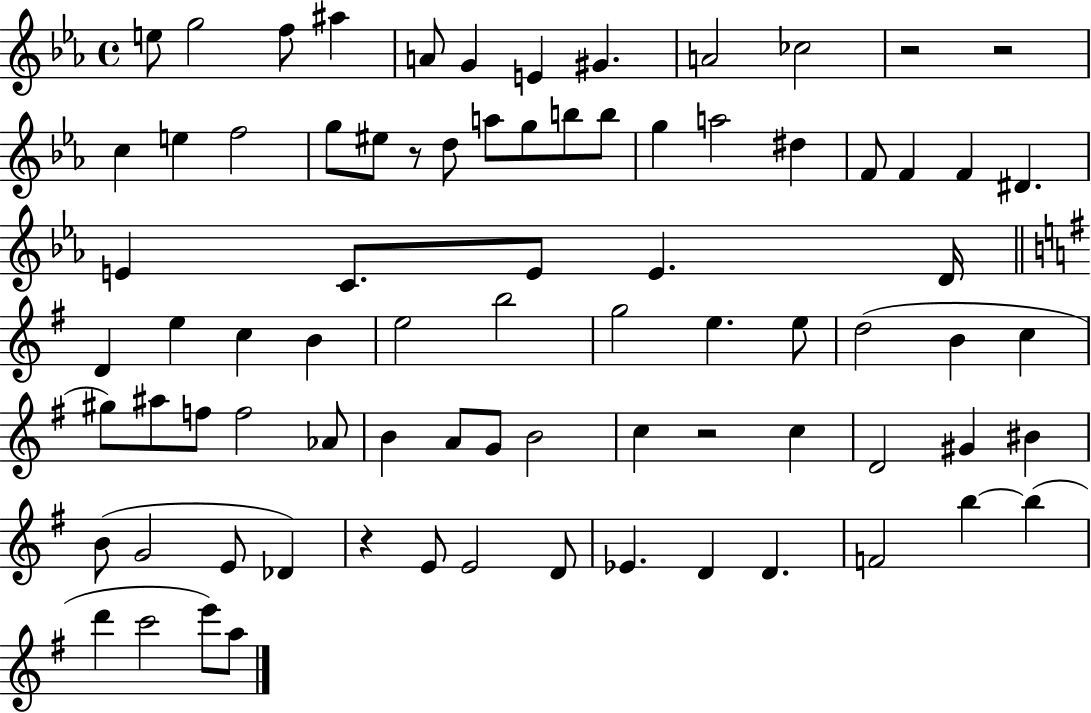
E5/e G5/h F5/e A#5/q A4/e G4/q E4/q G#4/q. A4/h Cb5/h R/h R/h C5/q E5/q F5/h G5/e E#5/e R/e D5/e A5/e G5/e B5/e B5/e G5/q A5/h D#5/q F4/e F4/q F4/q D#4/q. E4/q C4/e. E4/e E4/q. D4/s D4/q E5/q C5/q B4/q E5/h B5/h G5/h E5/q. E5/e D5/h B4/q C5/q G#5/e A#5/e F5/e F5/h Ab4/e B4/q A4/e G4/e B4/h C5/q R/h C5/q D4/h G#4/q B#4/q B4/e G4/h E4/e Db4/q R/q E4/e E4/h D4/e Eb4/q. D4/q D4/q. F4/h B5/q B5/q D6/q C6/h E6/e A5/e